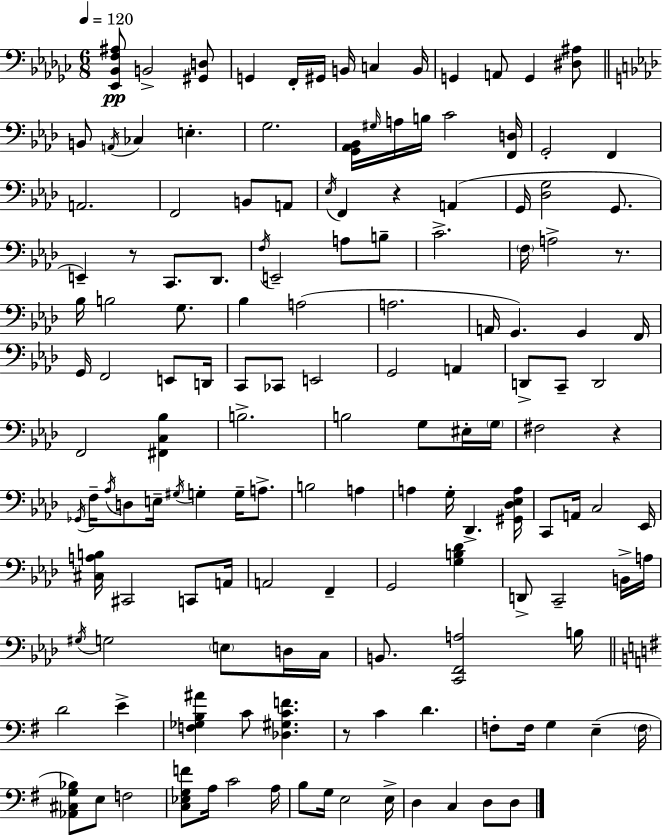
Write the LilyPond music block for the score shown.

{
  \clef bass
  \numericTimeSignature
  \time 6/8
  \key ees \minor
  \tempo 4 = 120
  <ees, bes, f ais>8\pp b,2-> <gis, d>8 | g,4 f,16-. gis,16 b,16 c4 b,16 | g,4 a,8 g,4 <dis ais>8 | \bar "||" \break \key aes \major b,8 \acciaccatura { a,16 } ces4 e4.-. | g2. | <g, aes, bes,>16 \grace { gis16 } a16 b16 c'2 <f, d>16 | g,2-. f,4 | \break a,2. | f,2 b,8 a,8 | \acciaccatura { ees16 } f,4 r4 a,4( | g,16 <des g>2 g,8. | \break e,4--) r8 c,8. des,8. | \acciaccatura { f16 } e,2-- a8 b8-- | c'2.-> | \parenthesize f16 a2-> r8. | \break bes16 b2 g8. | bes4 a2( | a2. | a,16 g,4.) g,4 f,16 | \break g,16 f,2 e,8 d,16 | c,8 ces,8 e,2 | g,2 a,4 | d,8-> c,8-- d,2 | \break f,2 <fis, c bes>4 | b2.-> | b2 g8 eis16-. \parenthesize g16 | fis2 r4 | \break \acciaccatura { ges,16 } f16-- \acciaccatura { aes16 } d8 e16-- \acciaccatura { gis16 } g4-. g16-- a8.-> | b2 a4 | a4 g16-. des,4.-> <gis, des ees a>16 | c,8 a,16 c2 ees,16 | \break <cis a b>16 cis,2 c,8 a,16 | a,2 f,4-- | g,2 <g b des'>4 | d,8-> c,2-- b,16-> a16 | \break \acciaccatura { gis16 } g2 \parenthesize e8 d16 c16 | b,8. <c, f, a>2 b16 | \bar "||" \break \key g \major d'2 e'4-> | <f ges b ais'>4 c'8 <des gis c' f'>4. | r8 c'4 d'4. | f8-. f16 g4 e4--( \parenthesize f16 | \break <aes, cis g bes>8) e8 f2 | <c ees g f'>8 a16 c'2 a16 | b8 g16 e2 e16-> | d4 c4 d8 d8 | \break \bar "|."
}